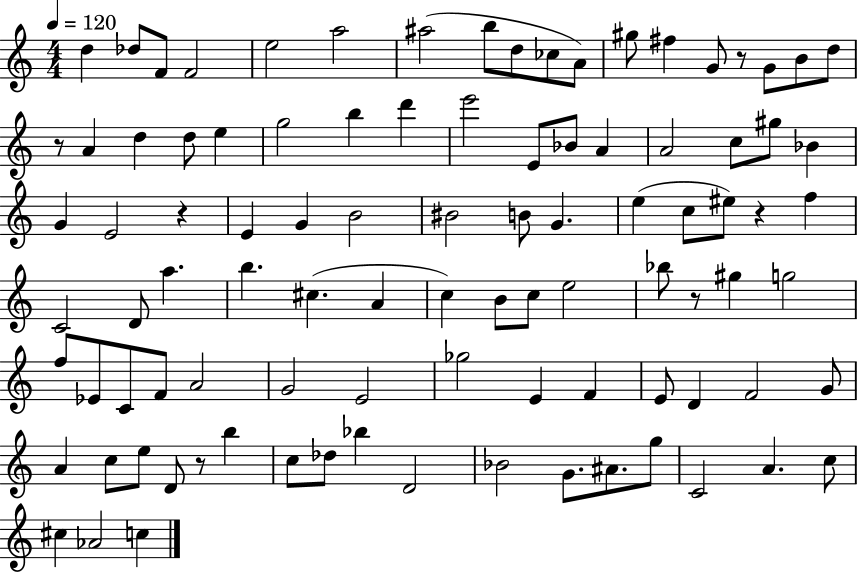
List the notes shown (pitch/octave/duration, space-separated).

D5/q Db5/e F4/e F4/h E5/h A5/h A#5/h B5/e D5/e Cb5/e A4/e G#5/e F#5/q G4/e R/e G4/e B4/e D5/e R/e A4/q D5/q D5/e E5/q G5/h B5/q D6/q E6/h E4/e Bb4/e A4/q A4/h C5/e G#5/e Bb4/q G4/q E4/h R/q E4/q G4/q B4/h B#4/h B4/e G4/q. E5/q C5/e E#5/e R/q F5/q C4/h D4/e A5/q. B5/q. C#5/q. A4/q C5/q B4/e C5/e E5/h Bb5/e R/e G#5/q G5/h F5/e Eb4/e C4/e F4/e A4/h G4/h E4/h Gb5/h E4/q F4/q E4/e D4/q F4/h G4/e A4/q C5/e E5/e D4/e R/e B5/q C5/e Db5/e Bb5/q D4/h Bb4/h G4/e. A#4/e. G5/e C4/h A4/q. C5/e C#5/q Ab4/h C5/q